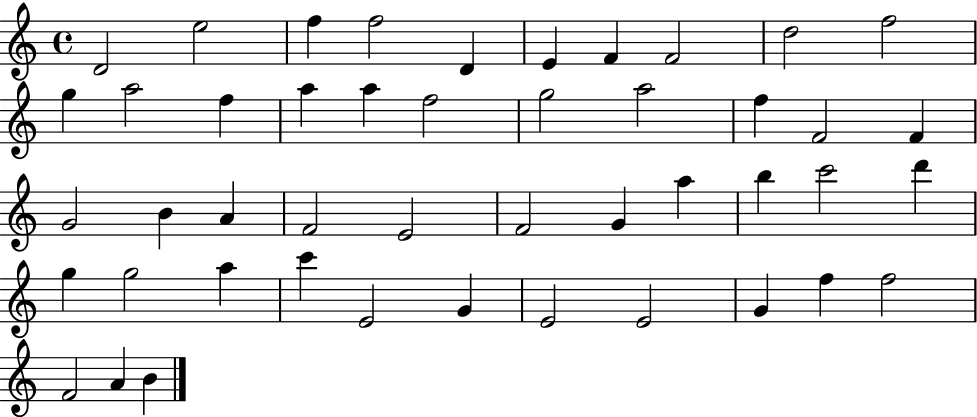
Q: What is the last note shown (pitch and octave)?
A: B4